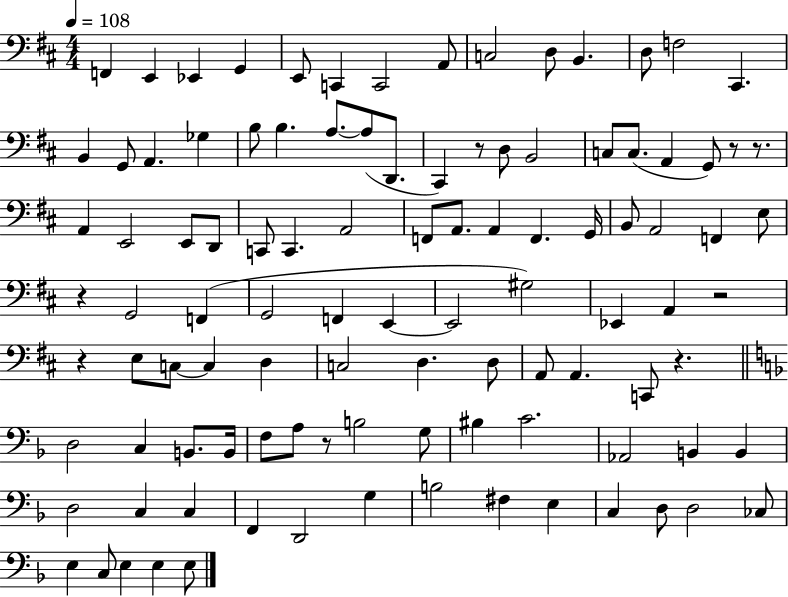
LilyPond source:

{
  \clef bass
  \numericTimeSignature
  \time 4/4
  \key d \major
  \tempo 4 = 108
  f,4 e,4 ees,4 g,4 | e,8 c,4 c,2 a,8 | c2 d8 b,4. | d8 f2 cis,4. | \break b,4 g,8 a,4. ges4 | b8 b4. a8.~ a8( d,8. | cis,4) r8 d8 b,2 | c8 c8.( a,4 g,8) r8 r8. | \break a,4 e,2 e,8 d,8 | c,8 c,4. a,2 | f,8 a,8. a,4 f,4. g,16 | b,8 a,2 f,4 e8 | \break r4 g,2 f,4( | g,2 f,4 e,4~ | e,2 gis2) | ees,4 a,4 r2 | \break r4 e8 c8~ c4 d4 | c2 d4. d8 | a,8 a,4. c,8 r4. | \bar "||" \break \key f \major d2 c4 b,8. b,16 | f8 a8 r8 b2 g8 | bis4 c'2. | aes,2 b,4 b,4 | \break d2 c4 c4 | f,4 d,2 g4 | b2 fis4 e4 | c4 d8 d2 ces8 | \break e4 c8 e4 e4 e8 | \bar "|."
}